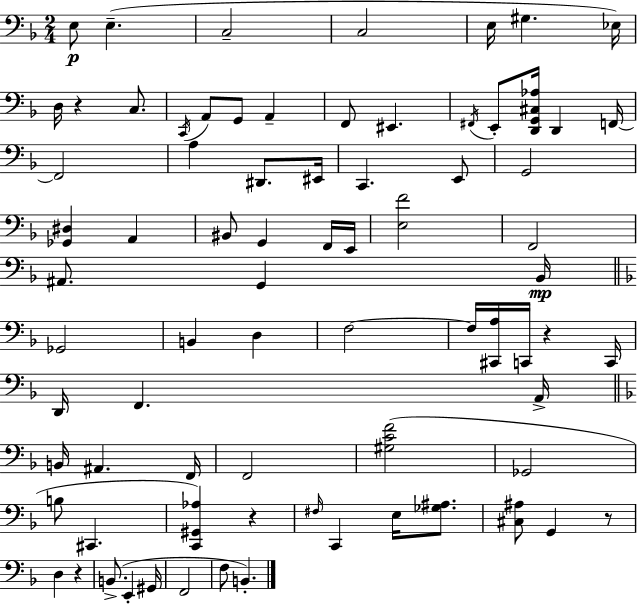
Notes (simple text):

E3/e E3/q. C3/h C3/h E3/s G#3/q. Eb3/s D3/s R/q C3/e. {C2/s} A2/e G2/e A2/q F2/e E#2/q. {F#2/s} E2/e [D2,G2,C#3,Ab3]/s D2/q F2/s F2/h A3/q D#2/e. E#2/s C2/q. E2/e G2/h [Gb2,D#3]/q A2/q B#2/e G2/q F2/s E2/s [E3,F4]/h F2/h A#2/e. G2/q Bb2/s Gb2/h B2/q D3/q F3/h F3/s [C#2,A3]/s C2/s R/q C2/s D2/s F2/q. A2/s B2/s A#2/q. F2/s F2/h [G#3,C4,F4]/h Gb2/h B3/e C#2/q. [C2,G#2,Ab3]/q R/q {F#3/s} C2/q E3/s [Gb3,A#3]/e. [C#3,A#3]/e G2/q R/e D3/q R/q B2/e. E2/q G#2/s F2/h F3/e B2/q.